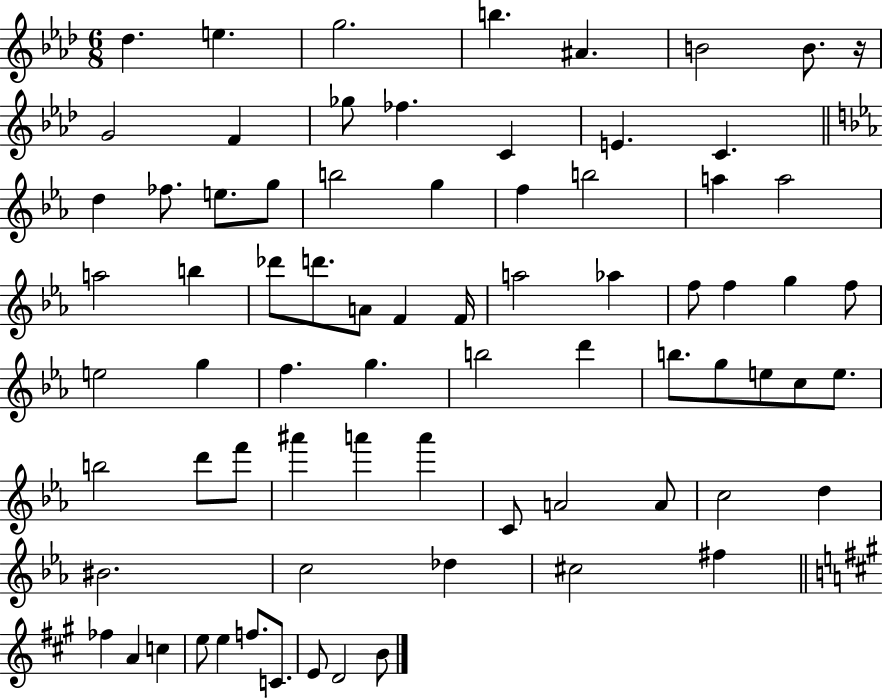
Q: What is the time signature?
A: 6/8